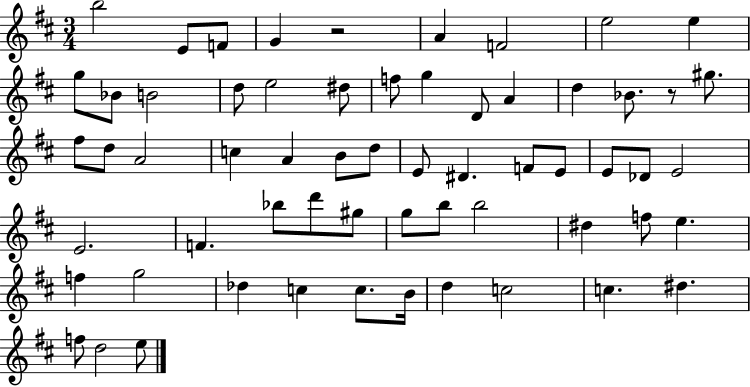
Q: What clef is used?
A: treble